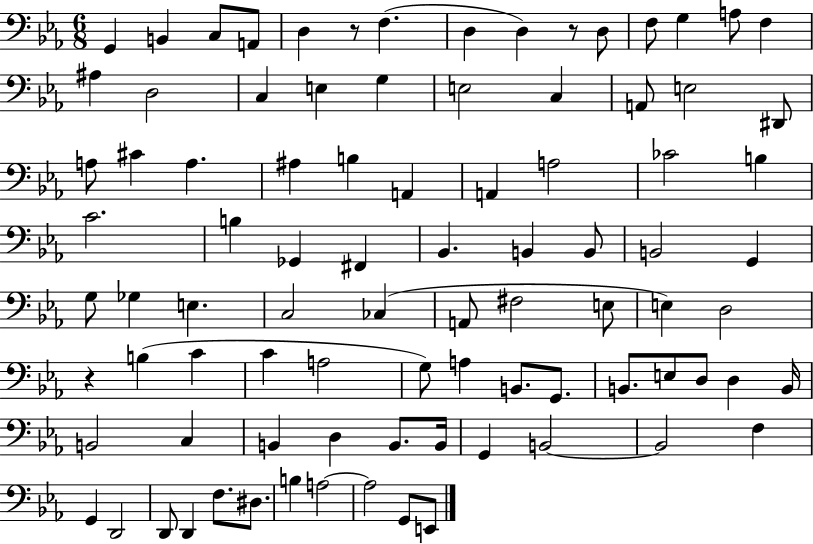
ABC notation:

X:1
T:
M:6/8
L:1/8
K:Eb clef=bass
G,,2 =B,,2 C, =A,, | D,2 z (F,3 | D,2 D,2) z D, | F, G,2 =A, F,2 |
^A,2 D,4 | C,2 =E,2 G,2 | =E,4 C,2 | =A,, =E,4 ^D,, |
=A, ^C2 =A,3 | ^A,2 =B,2 =A,,2 | =A,,2 =A,4 | _C4 =B,2 |
C6 | =B,2 _G,,2 ^F,,2 | B,,3 =B,,2 =B,, | =B,,4 G,,2 |
G, _G,2 =E,3 | C,4 (_C,2 | =A,, ^F,4 =E, | =E,2) D,4 |
z2 (=B,2 C2 | C2 =A,4 | G,) =A,2 =B,,3/2 G,,3/2 | =B,,3/2 =E, D, D,2 =B,,/2 |
=B,,4 C,2 | =B,,2 D,2 =B,,3/2 =B,,/2 | G,,2 =B,,4- | =B,,4 F,2 |
G,,2 D,,4 | D,, D,,2 F,3/2 ^D,3/2 | =B,2 =A,4- | =A,4 G,, =E,, |]